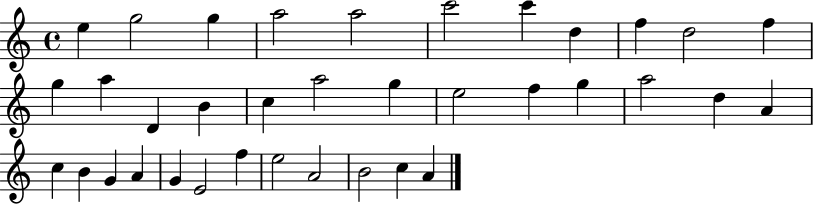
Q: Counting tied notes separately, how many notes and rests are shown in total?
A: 36